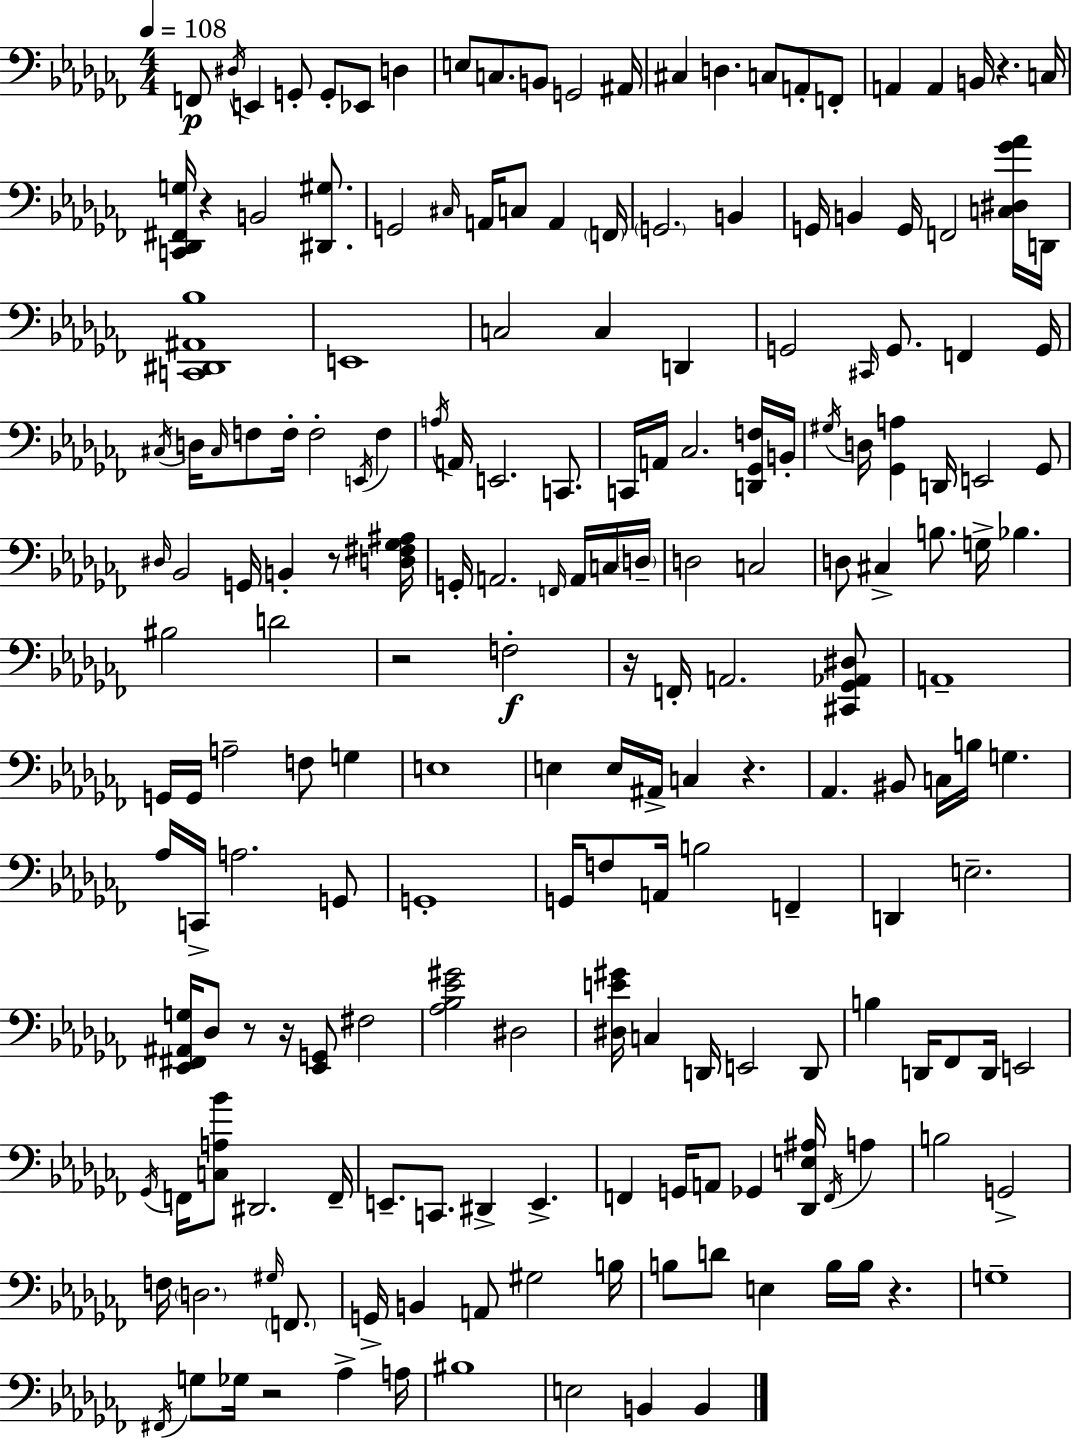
F2/e {D#3/s} E2/q G2/e G2/e Eb2/e D3/q E3/e C3/e. B2/e G2/h A#2/s C#3/q D3/q. C3/e A2/e F2/e A2/q A2/q B2/s R/q. C3/s [C2,Db2,F#2,G3]/s R/q B2/h [D#2,G#3]/e. G2/h {C#3/s} A2/s C3/e A2/q F2/s G2/h. B2/q G2/s B2/q G2/s F2/h [C3,D#3,Gb4,Ab4]/s D2/s [C2,D#2,A#2,Bb3]/w E2/w C3/h C3/q D2/q G2/h {C#2/s} G2/e. F2/q G2/s {C#3/s} D3/s {C#3/s} F3/e F3/s F3/h {E2/s} F3/q {A3/s} A2/s E2/h. C2/e. C2/s A2/s Cb3/h. [D2,Gb2,F3]/s B2/s {G#3/s} D3/s [Gb2,A3]/q D2/s E2/h Gb2/e {D#3/s} Bb2/h G2/s B2/q R/e [D3,F#3,Gb3,A#3]/s G2/s A2/h. {F2/s} A2/s C3/s D3/s D3/h C3/h D3/e C#3/q B3/e. G3/s Bb3/q. B#3/h D4/h R/h F3/h R/s F2/s A2/h. [C#2,Gb2,Ab2,D#3]/e A2/w G2/s G2/s A3/h F3/e G3/q E3/w E3/q E3/s A#2/s C3/q R/q. Ab2/q. B#2/e C3/s B3/s G3/q. Ab3/s C2/s A3/h. G2/e G2/w G2/s F3/e A2/s B3/h F2/q D2/q E3/h. [Eb2,F#2,A#2,G3]/s Db3/e R/e R/s [Eb2,G2]/e F#3/h [Ab3,Bb3,Eb4,G#4]/h D#3/h [D#3,E4,G#4]/s C3/q D2/s E2/h D2/e B3/q D2/s Fb2/e D2/s E2/h {Gb2/s} F2/s [C3,A3,Bb4]/e D#2/h. F2/s E2/e. C2/e. D#2/q E2/q. F2/q G2/s A2/e Gb2/q [Db2,E3,A#3]/s {F2/s} A3/q B3/h G2/h F3/s D3/h. {G#3/s} F2/e. G2/s B2/q A2/e G#3/h B3/s B3/e D4/e E3/q B3/s B3/s R/q. G3/w {F#2/s} G3/e Gb3/s R/h Ab3/q A3/s B#3/w E3/h B2/q B2/q